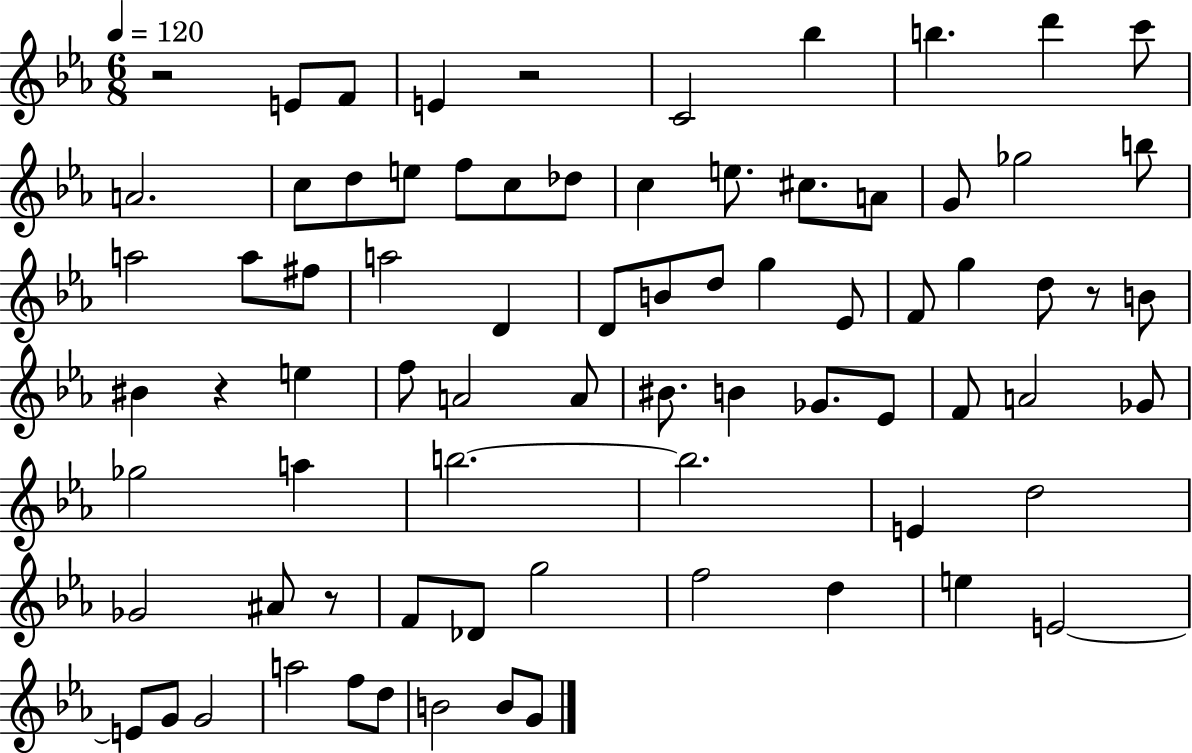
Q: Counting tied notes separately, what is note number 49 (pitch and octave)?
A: Gb5